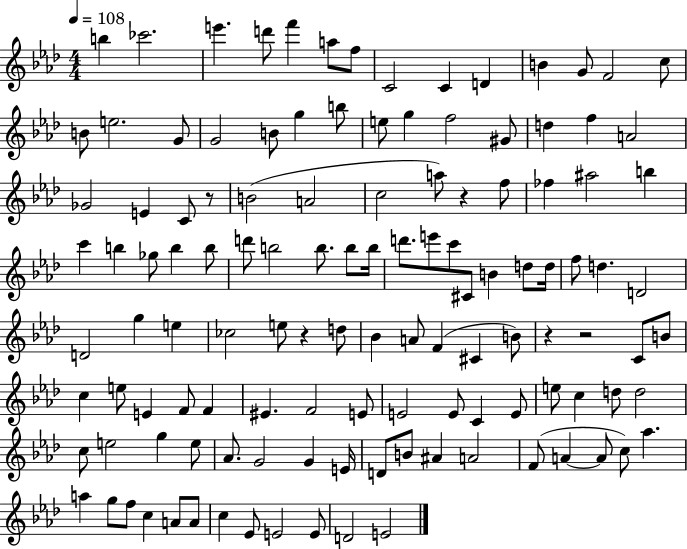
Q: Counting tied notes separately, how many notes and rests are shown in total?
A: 122